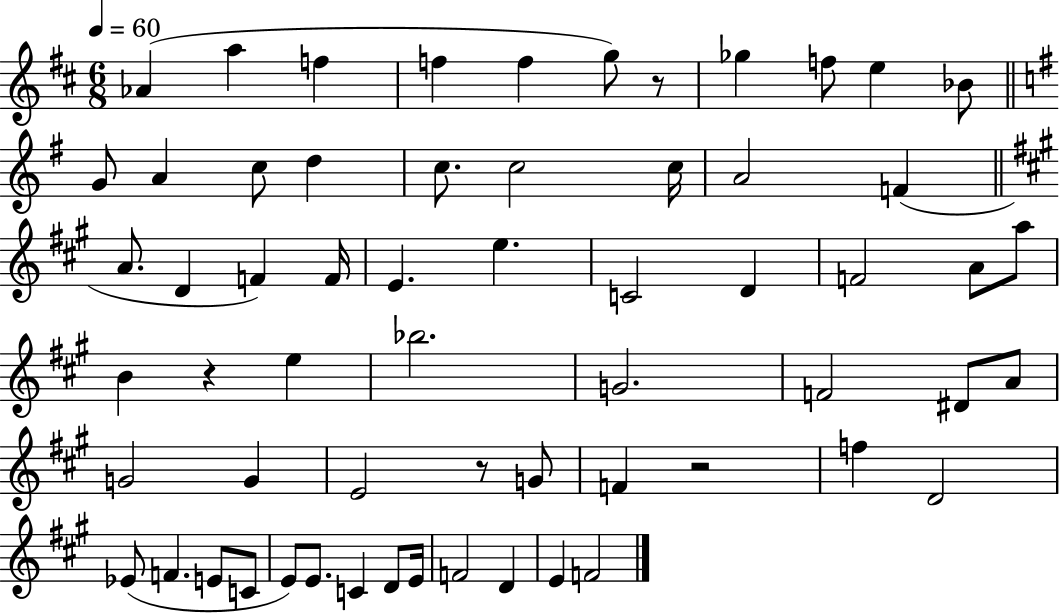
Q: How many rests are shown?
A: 4